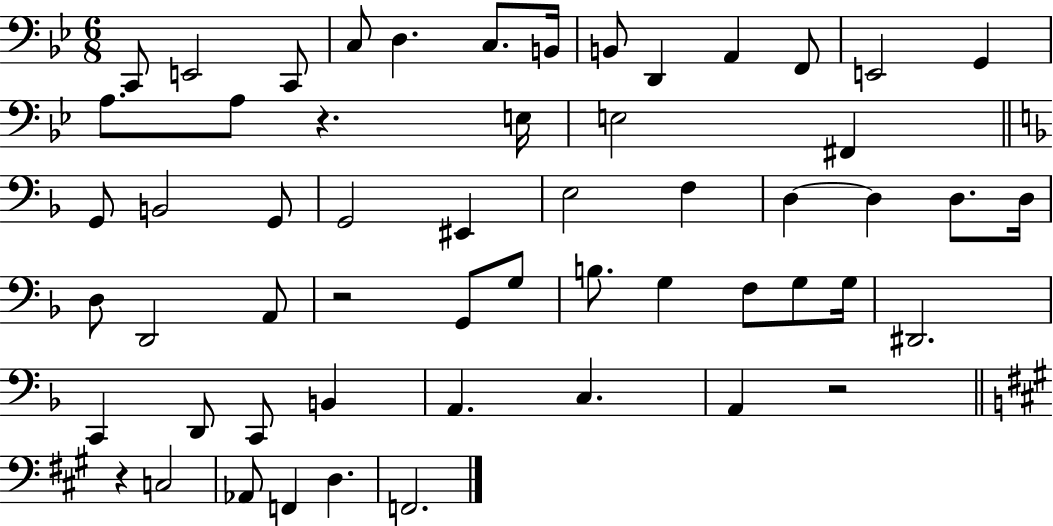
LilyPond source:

{
  \clef bass
  \numericTimeSignature
  \time 6/8
  \key bes \major
  c,8 e,2 c,8 | c8 d4. c8. b,16 | b,8 d,4 a,4 f,8 | e,2 g,4 | \break a8. a8 r4. e16 | e2 fis,4 | \bar "||" \break \key d \minor g,8 b,2 g,8 | g,2 eis,4 | e2 f4 | d4~ d4 d8. d16 | \break d8 d,2 a,8 | r2 g,8 g8 | b8. g4 f8 g8 g16 | dis,2. | \break c,4 d,8 c,8 b,4 | a,4. c4. | a,4 r2 | \bar "||" \break \key a \major r4 c2 | aes,8 f,4 d4. | f,2. | \bar "|."
}